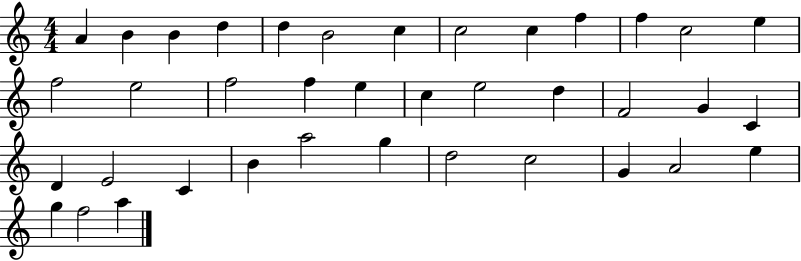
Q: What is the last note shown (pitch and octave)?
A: A5